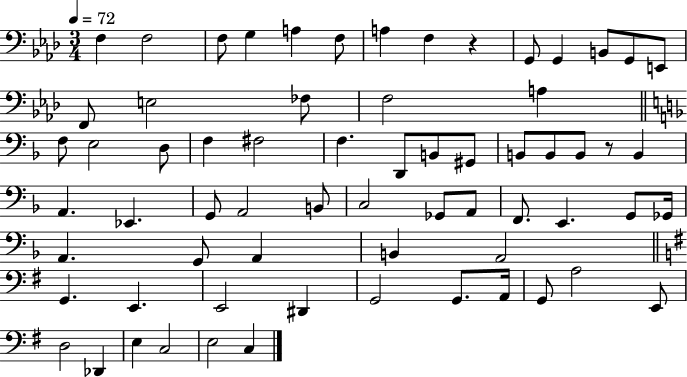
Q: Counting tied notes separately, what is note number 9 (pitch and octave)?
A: G2